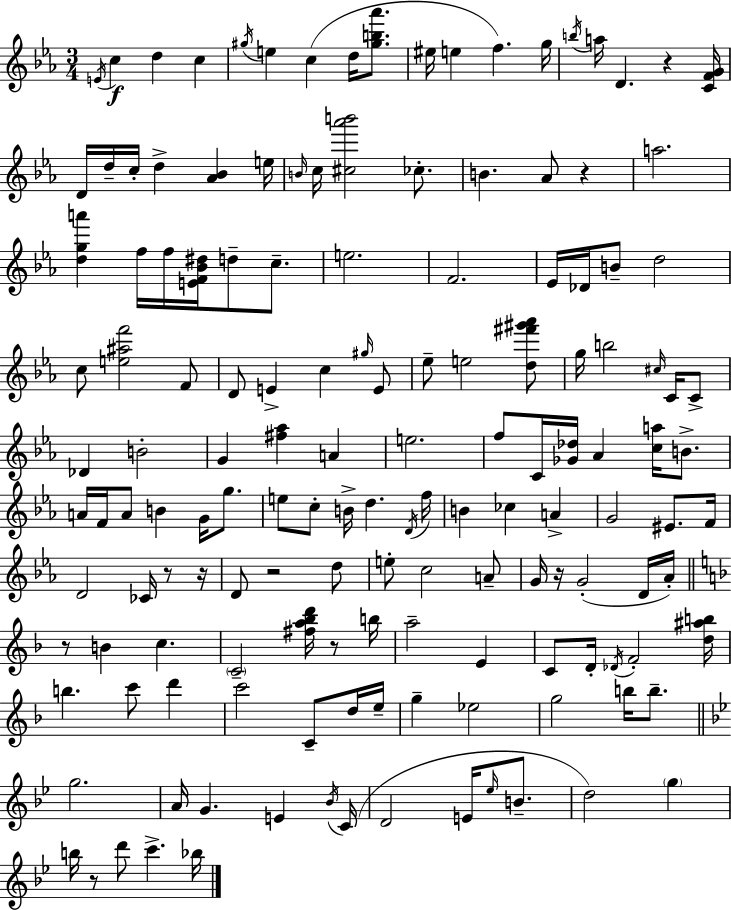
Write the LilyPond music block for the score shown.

{
  \clef treble
  \numericTimeSignature
  \time 3/4
  \key ees \major
  \acciaccatura { e'16 }\f c''4 d''4 c''4 | \acciaccatura { gis''16 } e''4 c''4( d''16 <gis'' b'' aes'''>8. | eis''16 e''4 f''4.) g''16 | \acciaccatura { b''16 } a''16 d'4. r4 <c' f' g'>16 | \break d'16 d''16-- c''16-. d''4-> <aes' bes'>4 e''16 | \grace { b'16 } c''16 <cis'' aes''' b'''>2 ces''8.-. | b'4. aes'8 r4 | a''2. | \break <d'' g'' a'''>4 f''16 f''16 <e' f' bes' dis''>16 d''8-- c''8.-- | e''2. | f'2. | ees'16 des'16 b'8-- d''2 | \break c''8 <e'' ais'' f'''>2 f'8 | d'8 e'4-> c''4 \grace { gis''16 } e'8 | ees''8-- e''2 <d'' fis''' gis''' aes'''>8 | g''16 b''2 \grace { cis''16 } c'16 c'8-> | \break des'4 b'2-. | g'4 <fis'' aes''>4 a'4 | e''2. | f''8 c'16 <ges' des''>16 aes'4 <c'' a''>16 b'8.-> | \break a'16 f'16 a'8 b'4 g'16 g''8. | e''8 c''8-. b'16-> d''4. \acciaccatura { d'16 } f''16 | b'4 ces''4 a'4-> | g'2 eis'8. f'16 | \break d'2 ces'16 r8 r16 | d'8 r2 d''8 | e''8-. c''2 a'8-- | g'16 r16 g'2-.( d'16 aes'16-.) | \break \bar "||" \break \key f \major r8 b'4 c''4. | \parenthesize c'2-- <fis'' a'' bes'' d'''>16 r8 b''16 | a''2-- e'4 | c'8 d'16-. \acciaccatura { des'16 } f'2-. <d'' ais'' b''>16 | \break b''4. c'''8 d'''4 | c'''2 c'8-- d''16 e''16-- | g''4-- ees''2 | g''2 b''16 b''8.-- | \break \bar "||" \break \key bes \major g''2. | a'16 g'4. e'4 \acciaccatura { bes'16 } c'16( | d'2 e'16 \grace { ees''16 } b'8.-- | d''2) \parenthesize g''4 | \break b''16 r8 d'''8 c'''4.-> bes''16 | \bar "|."
}